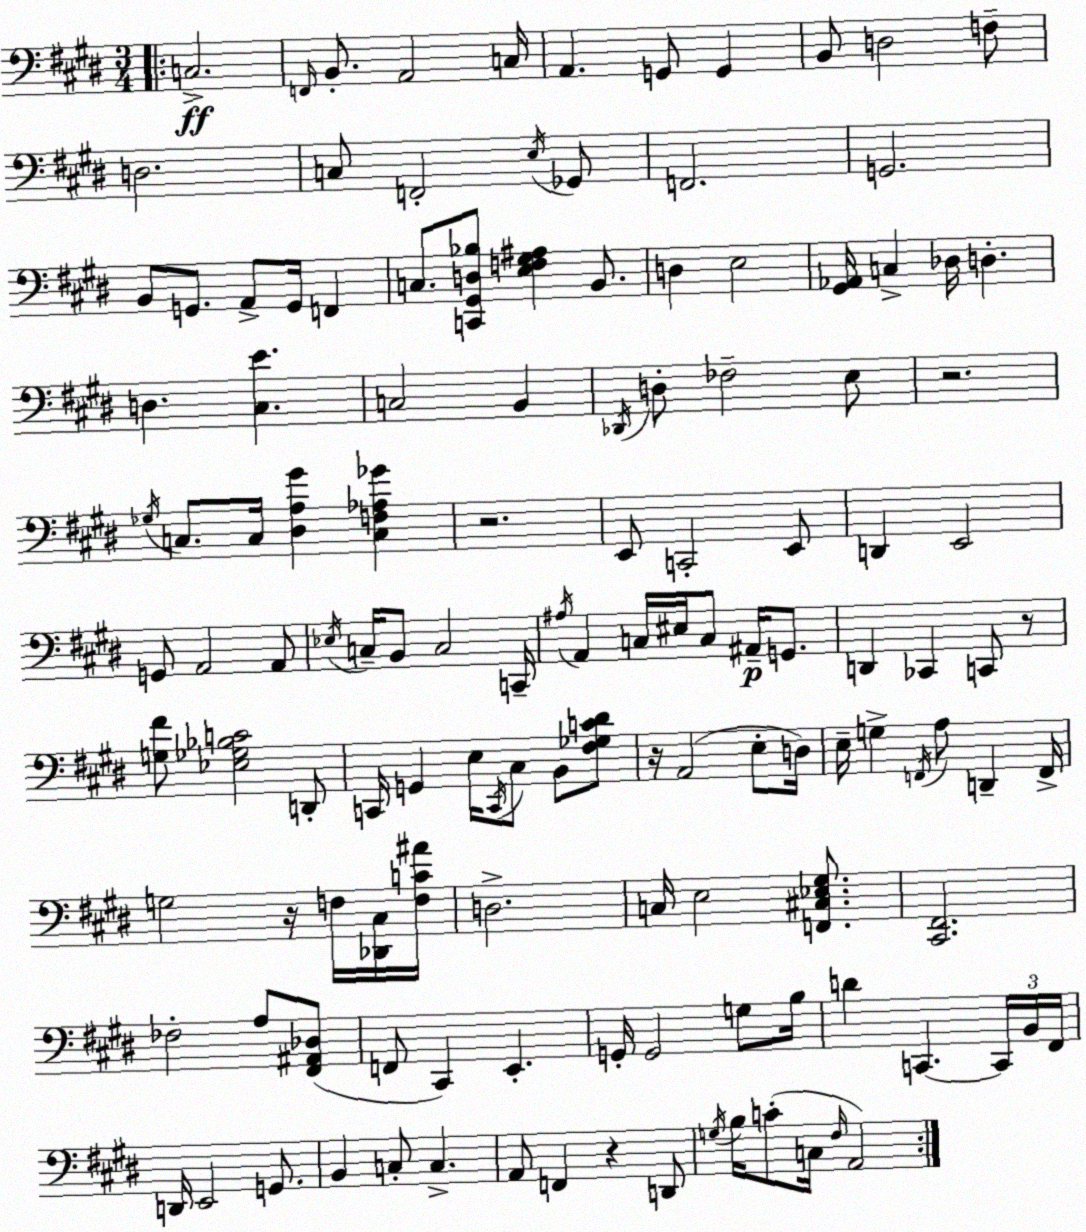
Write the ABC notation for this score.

X:1
T:
M:3/4
L:1/8
K:E clef=bass
|: !ff!!accent!=C,6 | {=F,,/2} .B,,3/2 A,,4 =C,/2 | A,,3 =G,, =G,,2 | B,, =D,4 !tenuto!=F, |
=D,6 | =C, .=F,,4 {/E,/2} _G,, | =F,,6 | =G,,6 |
B,, =G,,3/2 !accent!A,, =G,,/2 =F,,2 | =C,3/2 [=C,,G,,=D,_B,] [E,=F,G,^A,]2 =B,,3/2 | =D,2 E,4 | [G,,_A,,]/2 !accent!=C,2 _D,/2 .=D,3 |
=D,3 [C,E]3 | =C,4 B,,2 | {/_D,,/2} .=D, !tenuto!_F,4 E, | z6 |
{/_G,/2} =C,3/2 =C,/2 [D,A,^G]2 [=C,=F,_A,_G]2 | z6 | E,, .=C,,4 E,, | =D,,2 E,,4 |
=G,, A,,4 A,, | {/_E,/2} !tenuto!=C,/2 B,, =C,4 !tenuto!=C,,/2 | {/^A,/2} =A,,2 =C,/2 ^E,/2 =C, !p!!tenuto!^A,,/2 =G,,3/2 | =D,,2 _C,,2 =C,, z |
[=G,F] [_E,_G,_B,=C]4 .=D,, | =C,,/2 =G,,2 E,/2 {/=C,,/2} ^C, B,, [F,_G,=CD] | z/2 (A,,4 .E, =D,/2) | !tenuto!E,/2 !accent!=G,2 {/=F,,/2} A, !tenuto!=D,,2 !accent!=F,,/2 |
=G,4 z/2 =F,/2 [_D,,C,]/2 [=F,=C^A]/2 | !accent!=D,6 | =C,/2 E,4 [=F,,^C,_E,G,]3/2 | [C,,F,,]6 |
._F,4 A, ([^F,,^A,,_D,] | =F,, C,,2) .E,,3 | .=G,,/2 =G,,4 =G, B,/2 | =D2 =C,,3- (3=C,,/2 B,,/2 F,,/2 |
=D,,/2 E,,4 =G,,3/2 | B,,2 .=C, !accent!=C,3 | A,, =F,,2 z2 =D,, | {/=G,/2} B,/2 (.=C =C,/2 {F,/2} A,,4) :|